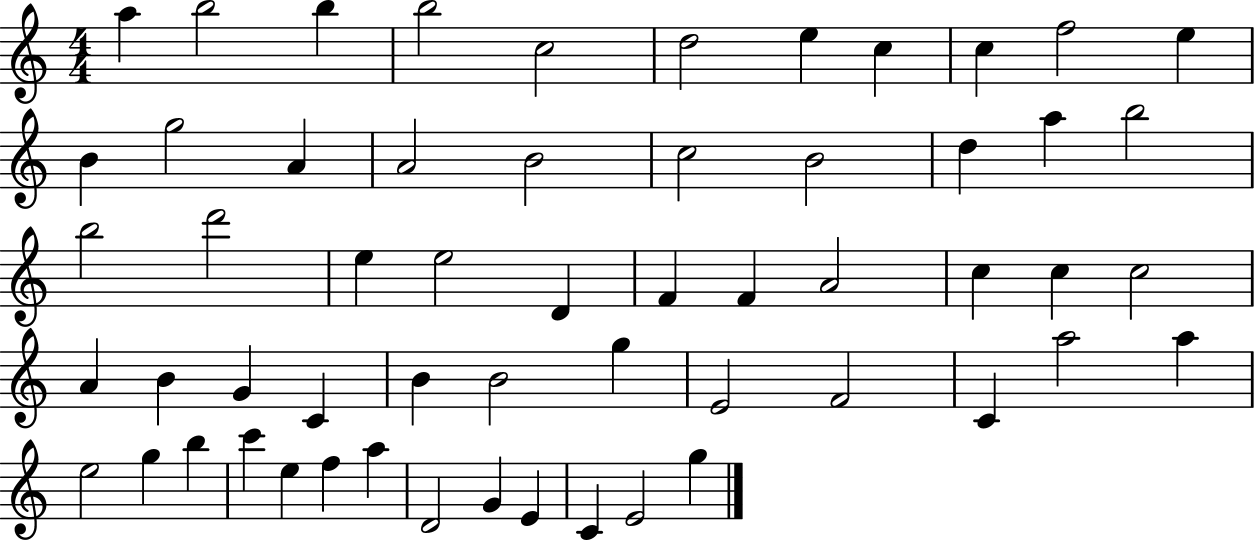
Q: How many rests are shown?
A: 0